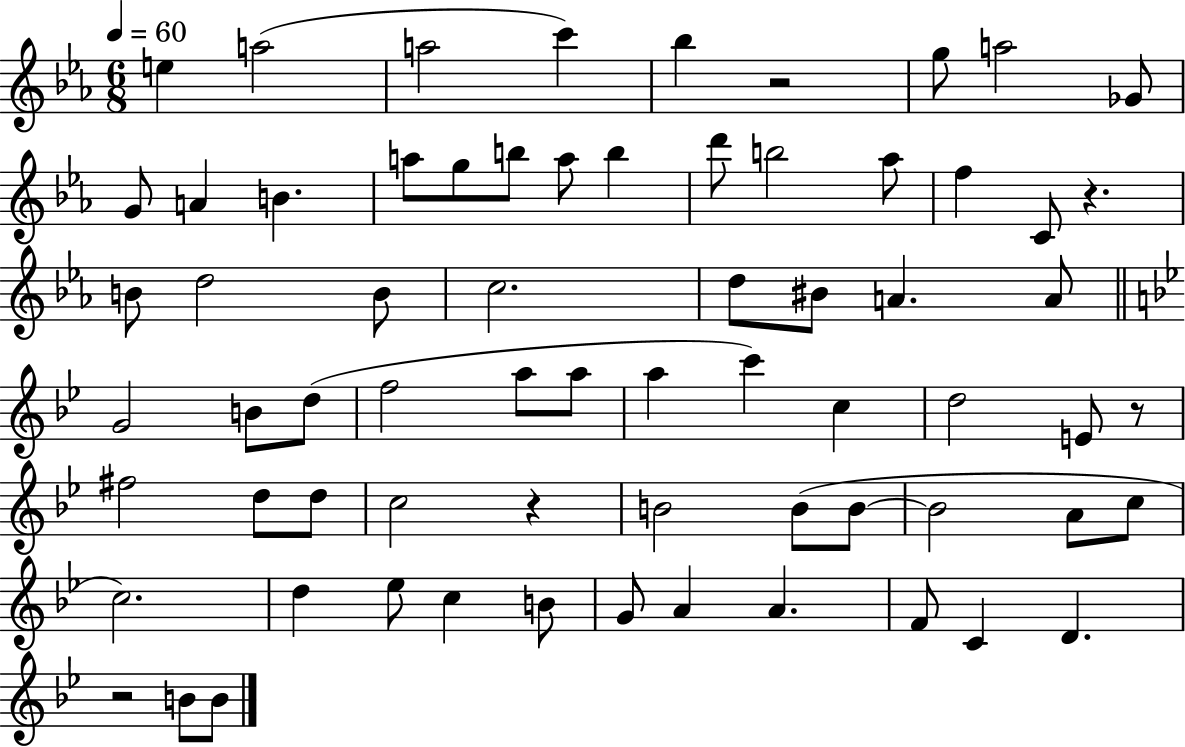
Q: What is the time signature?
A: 6/8